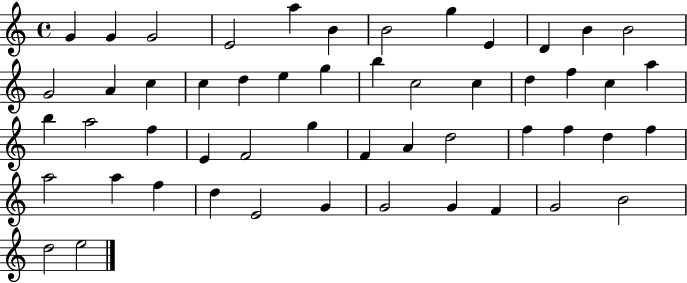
G4/q G4/q G4/h E4/h A5/q B4/q B4/h G5/q E4/q D4/q B4/q B4/h G4/h A4/q C5/q C5/q D5/q E5/q G5/q B5/q C5/h C5/q D5/q F5/q C5/q A5/q B5/q A5/h F5/q E4/q F4/h G5/q F4/q A4/q D5/h F5/q F5/q D5/q F5/q A5/h A5/q F5/q D5/q E4/h G4/q G4/h G4/q F4/q G4/h B4/h D5/h E5/h